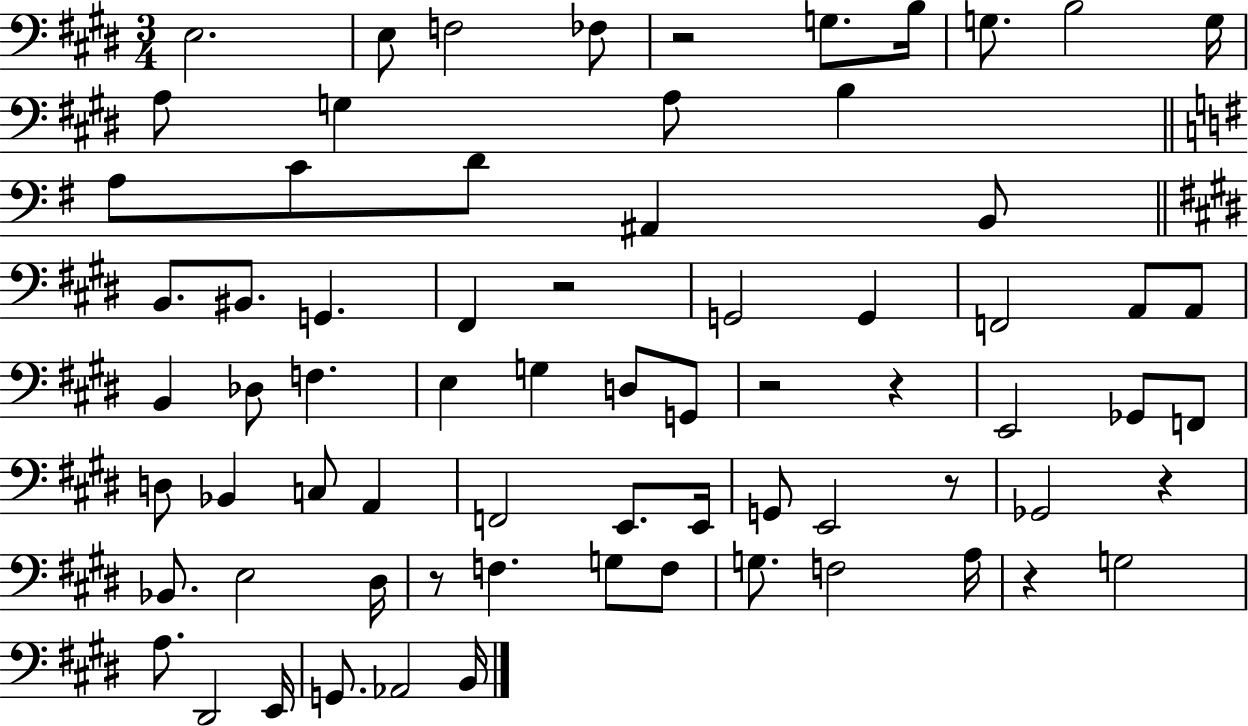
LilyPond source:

{
  \clef bass
  \numericTimeSignature
  \time 3/4
  \key e \major
  e2. | e8 f2 fes8 | r2 g8. b16 | g8. b2 g16 | \break a8 g4 a8 b4 | \bar "||" \break \key e \minor a8 c'8 d'8 ais,4 b,8 | \bar "||" \break \key e \major b,8. bis,8. g,4. | fis,4 r2 | g,2 g,4 | f,2 a,8 a,8 | \break b,4 des8 f4. | e4 g4 d8 g,8 | r2 r4 | e,2 ges,8 f,8 | \break d8 bes,4 c8 a,4 | f,2 e,8. e,16 | g,8 e,2 r8 | ges,2 r4 | \break bes,8. e2 dis16 | r8 f4. g8 f8 | g8. f2 a16 | r4 g2 | \break a8. dis,2 e,16 | g,8. aes,2 b,16 | \bar "|."
}